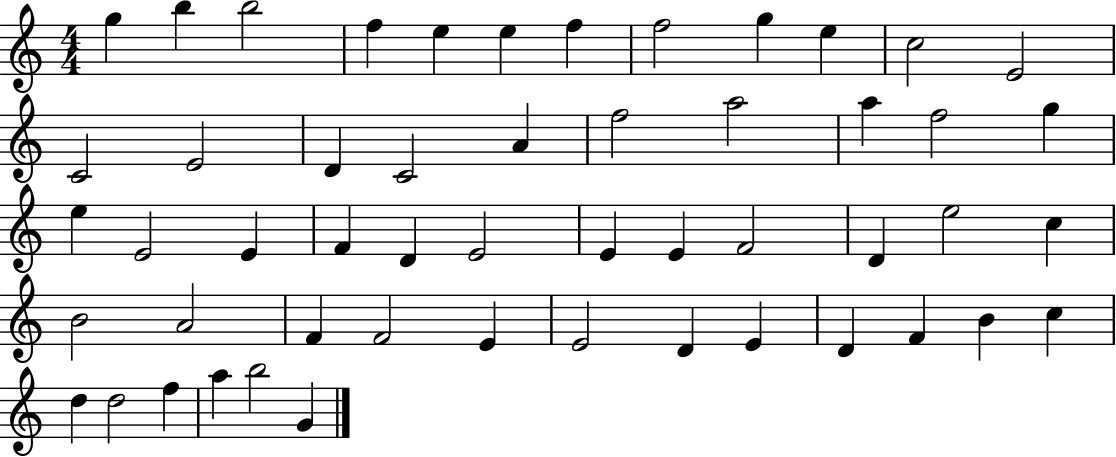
G5/q B5/q B5/h F5/q E5/q E5/q F5/q F5/h G5/q E5/q C5/h E4/h C4/h E4/h D4/q C4/h A4/q F5/h A5/h A5/q F5/h G5/q E5/q E4/h E4/q F4/q D4/q E4/h E4/q E4/q F4/h D4/q E5/h C5/q B4/h A4/h F4/q F4/h E4/q E4/h D4/q E4/q D4/q F4/q B4/q C5/q D5/q D5/h F5/q A5/q B5/h G4/q